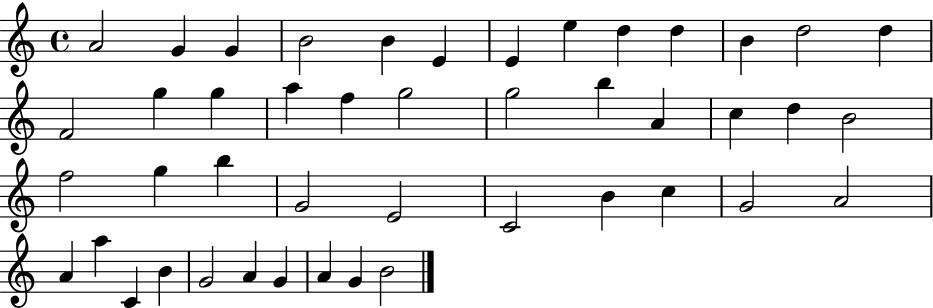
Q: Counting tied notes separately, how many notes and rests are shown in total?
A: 45